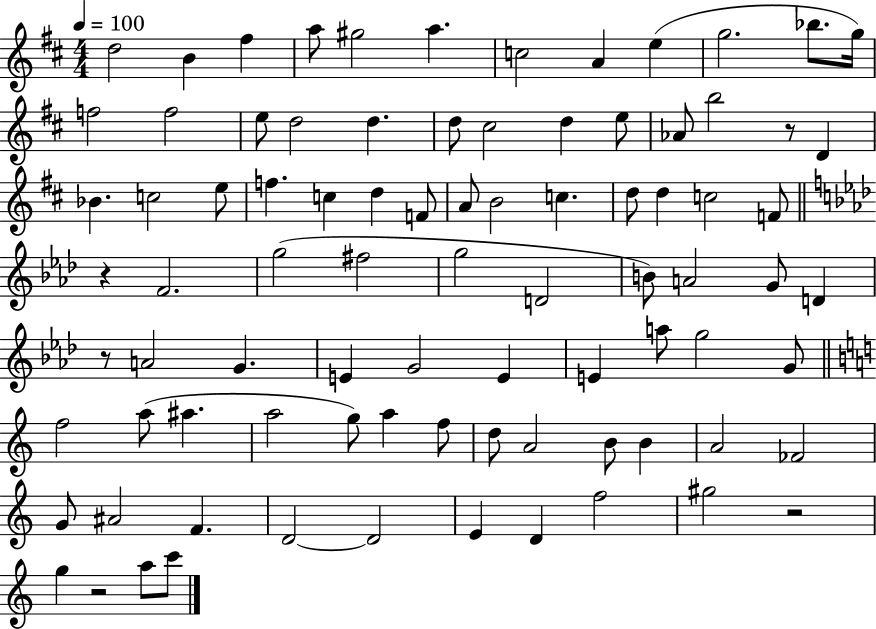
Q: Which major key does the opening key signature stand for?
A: D major